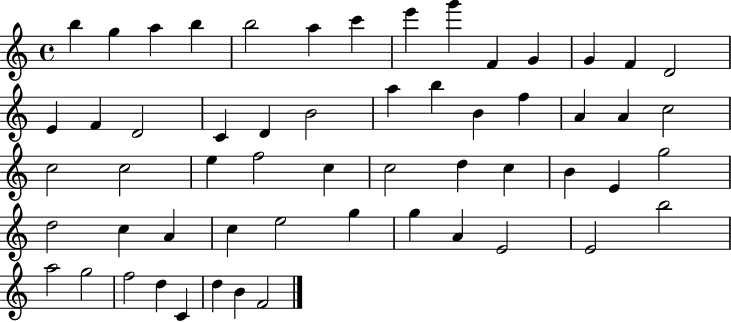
X:1
T:
M:C
L:1/8
K:C
b2 g2 a2 b2 | b4 a2 c'2 | e'2 g'2 F2 G2 | G2 F2 D4 |
E2 F2 D4 | C2 D2 B4 | a2 b2 B2 f2 | A2 A2 c4 |
c4 c4 | e2 f4 c2 | c4 d2 c2 | B2 E2 g4 |
d4 c2 A2 | c2 e4 g2 | g2 A2 E4 | E4 b4 |
a4 g4 | f4 d2 C2 | d2 B2 F4 |]